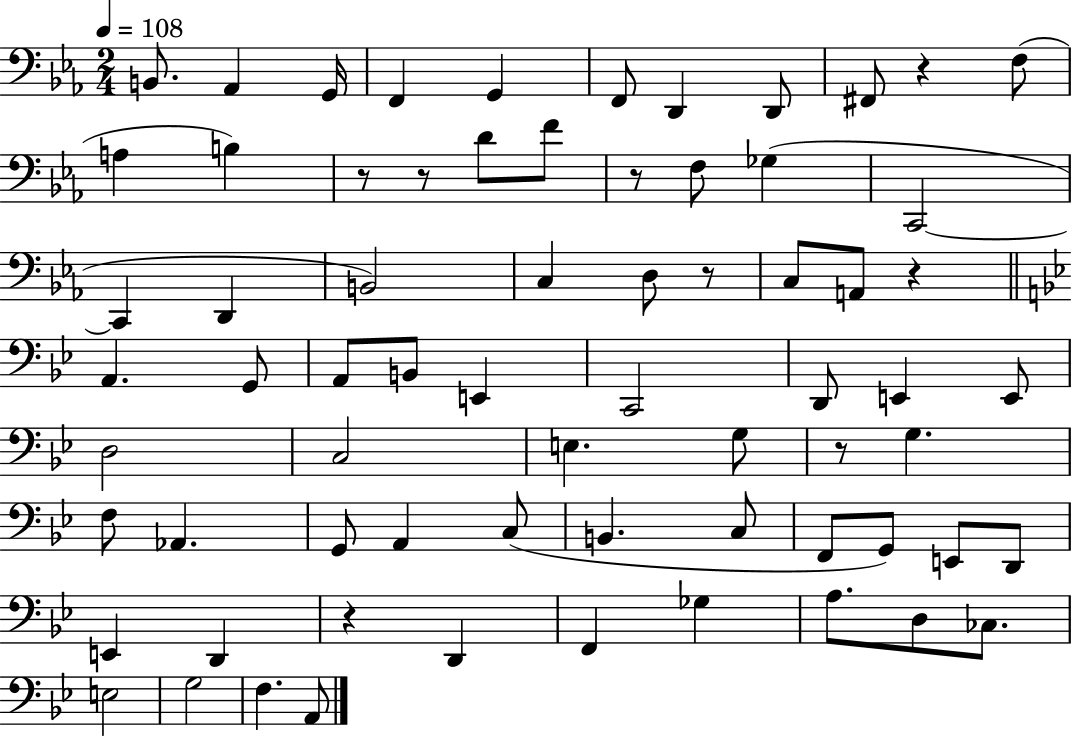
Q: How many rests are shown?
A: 8